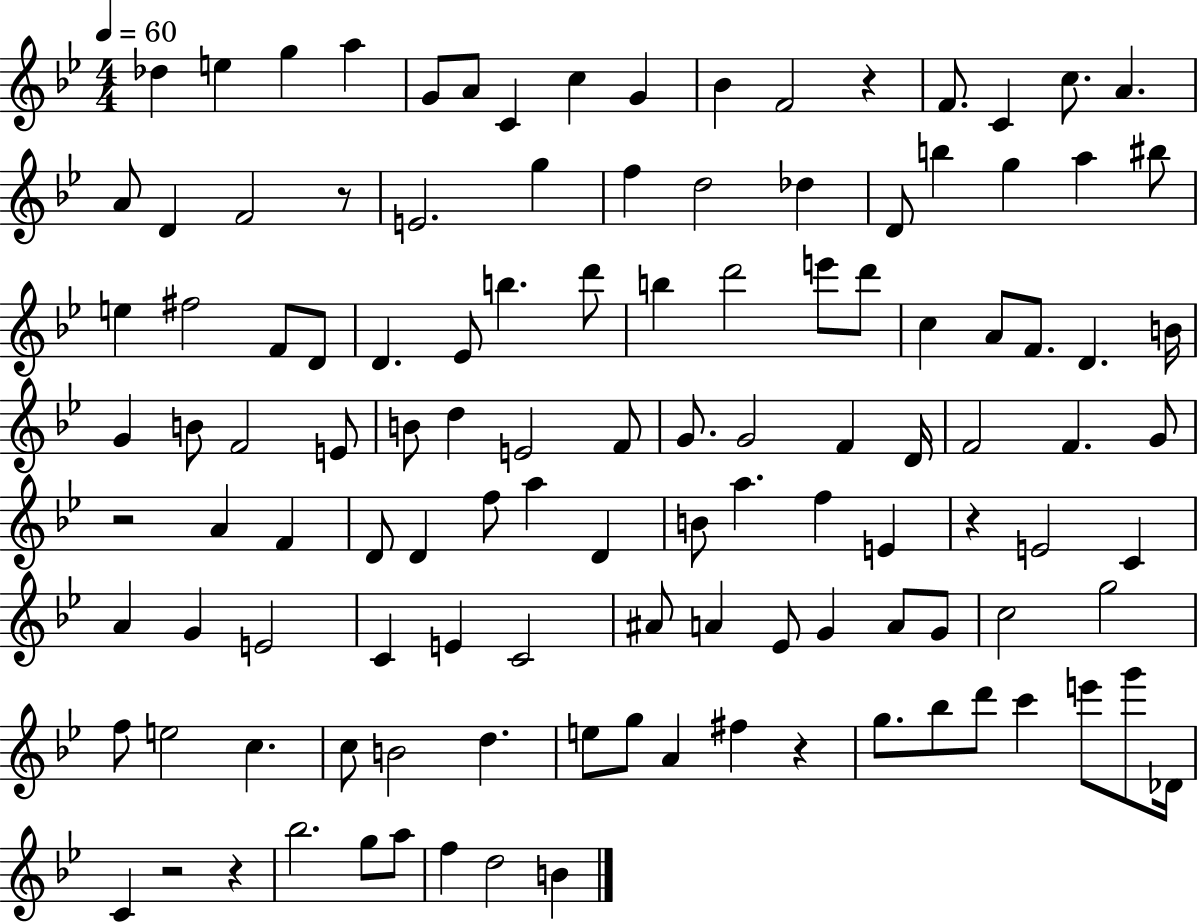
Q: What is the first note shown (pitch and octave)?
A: Db5